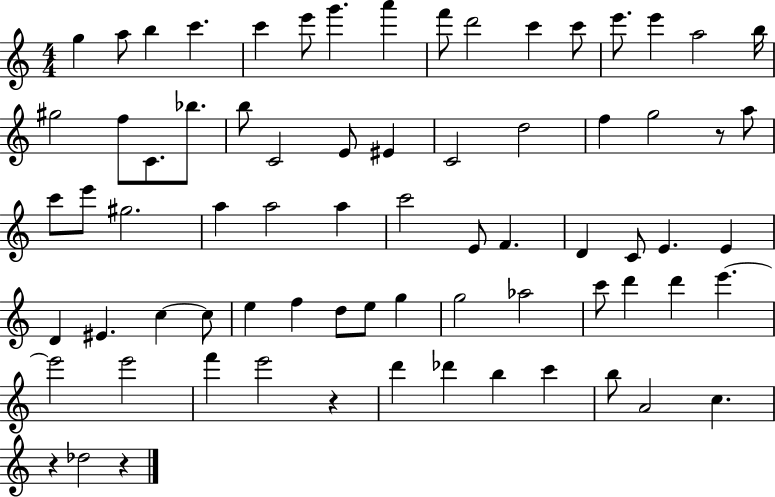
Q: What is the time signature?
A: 4/4